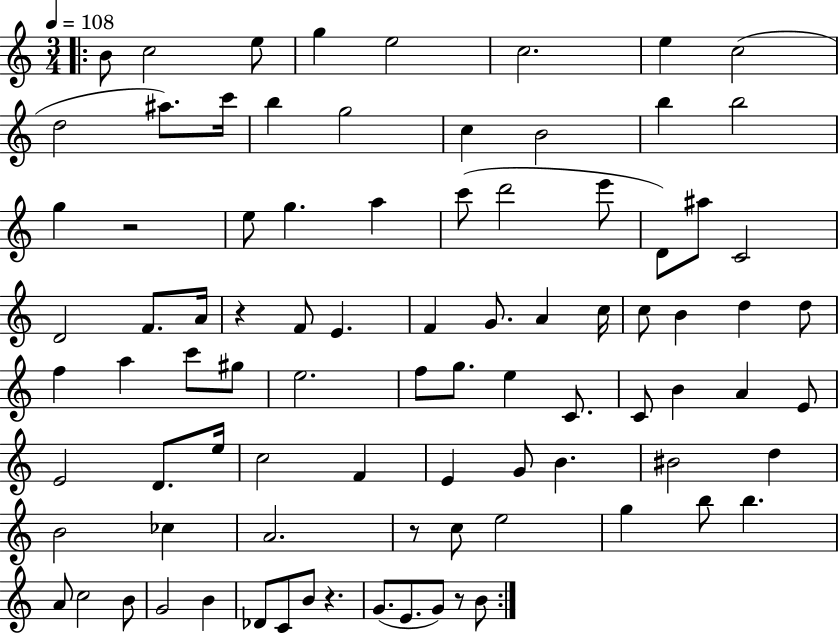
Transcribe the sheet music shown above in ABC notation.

X:1
T:
M:3/4
L:1/8
Q:1/4=108
K:C
|: B c4 e | g2 e4 | c6 | e2 (c4 |
d4 ^a3/2) c'/2 | b2 g4 | c2 B4 | b2 b4 |
g2 z4 | e g3 a2 | (c' d'4 e' | D) ^a C4 |
D4 F3/2 A/2 | z2 F E3 | F2 G3/2 A2 c/2 | c B2 d2 d |
f2 a2 c' ^g | e6 | f g3/2 e2 C3/2 | C B2 A2 E |
E4 D3/2 e/2 | c4 F2 | E2 G B3 | ^B4 d2 |
B4 _c2 | A6 | z c e4 | g2 b b3 |
A c4 B | G4 B2 | _D C B z3 | (G3/2 E3/2 G) z B :|